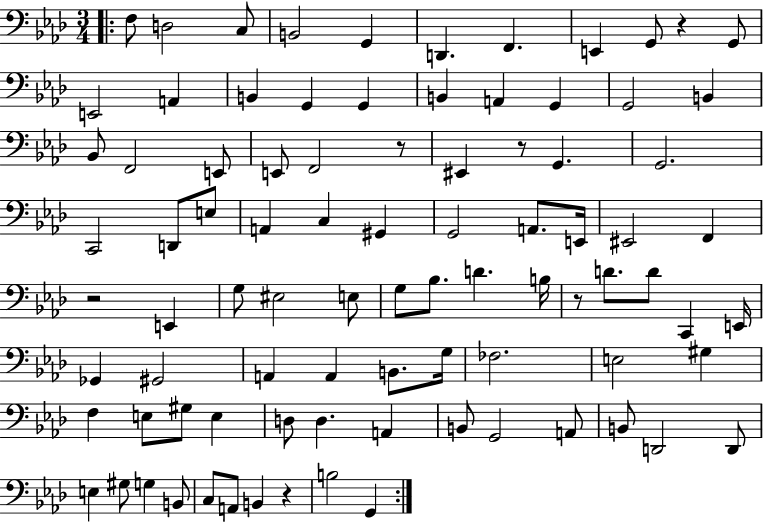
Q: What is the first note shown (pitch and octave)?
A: F3